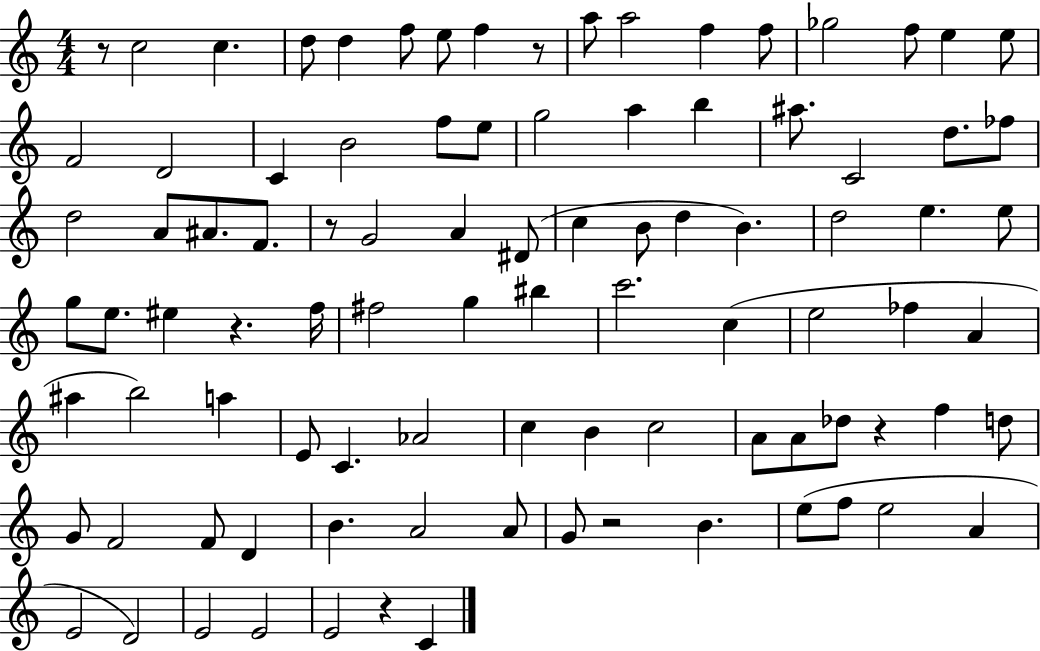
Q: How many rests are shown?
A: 7